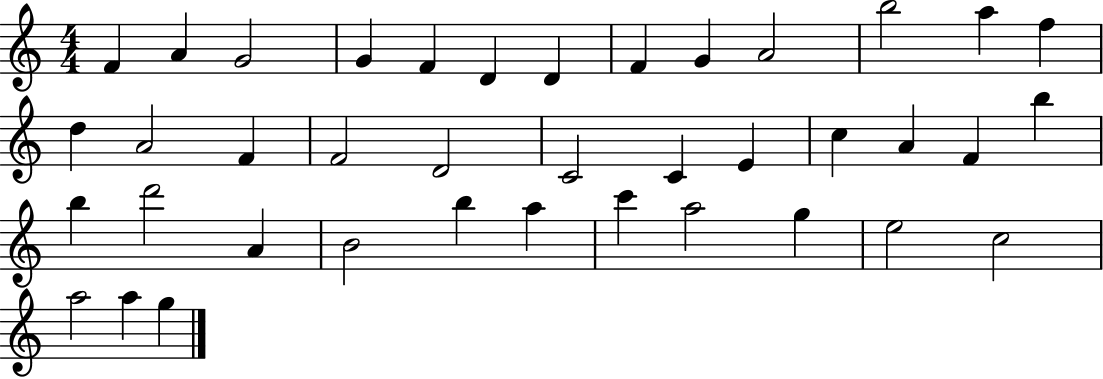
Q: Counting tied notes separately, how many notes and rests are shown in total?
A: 39